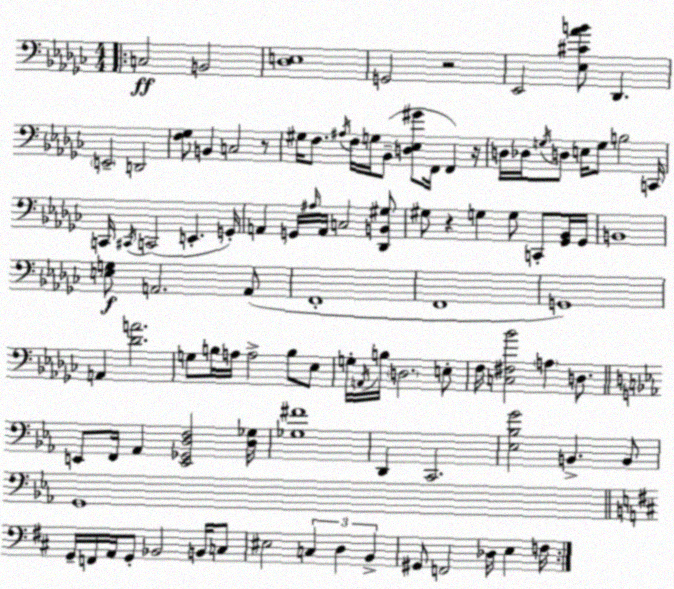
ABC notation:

X:1
T:
M:4/4
L:1/8
K:Ebm clef=bass
|: !ff!=C,4 =B,,4 | [D,=E,]8 | =G,,4 z4 | E,,4 [E,^CA=B] D,,3 |
!tenuto!=E,,4 =D,,4 | [F,G,] =B,,2 =C,4 z | ^G,/2 F,3/2 {/^A,/2} F,/2 =G,/2 (!tenuto!B,, [=D,E,^G] F,,/2 F,,2) z/2 | =D,/2 _D,/2 {/=G,/2} =D, =E,/2 =G, =B,4 =C,,/2 |
=C,,/2 {/^C,,/2} (=C,,4 .=E,,3 .=G,,/2) | =A,,2 =G,,/2 {^A,/2} =A,,/2 =C,4 [D,,=B,,^G,] | ^G, z2 =G,2 =G, .=C,, [_G,,B,,]/2 _G,,/2 | =B,,8 |
!f![=E,=G,] =A,,6 (=A,, | .F,,8 | F,,8 | =G,,8) |
=A,,2 [D=A]6 | =G, =B,/2 =A,/2 !accent!=A,4 =B, E, | .=G,/2 {/=A,,/2} =B,/2 =D,6 .=E, | F,/2 [=C,^F,B]4 =A,2 =D,3/2 ||
K:Eb clef=bass
=E,, F,,/2 A,,2 [=E,,_G,,D,F,]4 [D,_G,]/2 | [_G,^F]8 | D,,2 C,,6 | [E,B,G]4 !accent!=B,,3 =B,, |
G,,8 ||
K:D clef=bass
!tenuto!G,,/2 =F,,/2 A,,/2 .G,, _B,,4 =B,,/2 =C, | ^E,4 (3=C,2 D,2 !accent!B,,2 | ^G,, =F,,4 _D,/2 E,2 =F,/2 :|